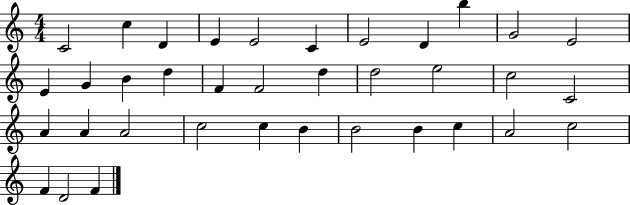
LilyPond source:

{
  \clef treble
  \numericTimeSignature
  \time 4/4
  \key c \major
  c'2 c''4 d'4 | e'4 e'2 c'4 | e'2 d'4 b''4 | g'2 e'2 | \break e'4 g'4 b'4 d''4 | f'4 f'2 d''4 | d''2 e''2 | c''2 c'2 | \break a'4 a'4 a'2 | c''2 c''4 b'4 | b'2 b'4 c''4 | a'2 c''2 | \break f'4 d'2 f'4 | \bar "|."
}